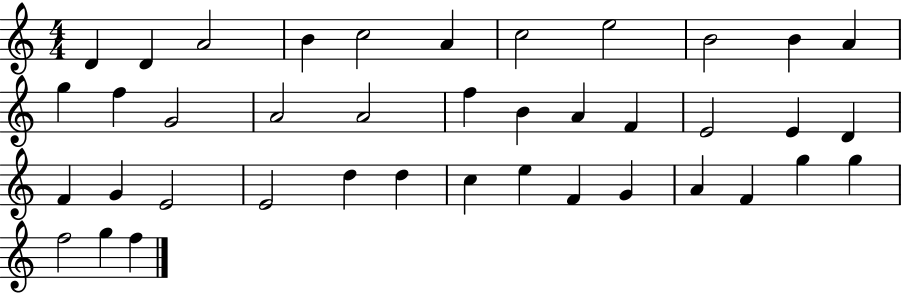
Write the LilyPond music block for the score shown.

{
  \clef treble
  \numericTimeSignature
  \time 4/4
  \key c \major
  d'4 d'4 a'2 | b'4 c''2 a'4 | c''2 e''2 | b'2 b'4 a'4 | \break g''4 f''4 g'2 | a'2 a'2 | f''4 b'4 a'4 f'4 | e'2 e'4 d'4 | \break f'4 g'4 e'2 | e'2 d''4 d''4 | c''4 e''4 f'4 g'4 | a'4 f'4 g''4 g''4 | \break f''2 g''4 f''4 | \bar "|."
}